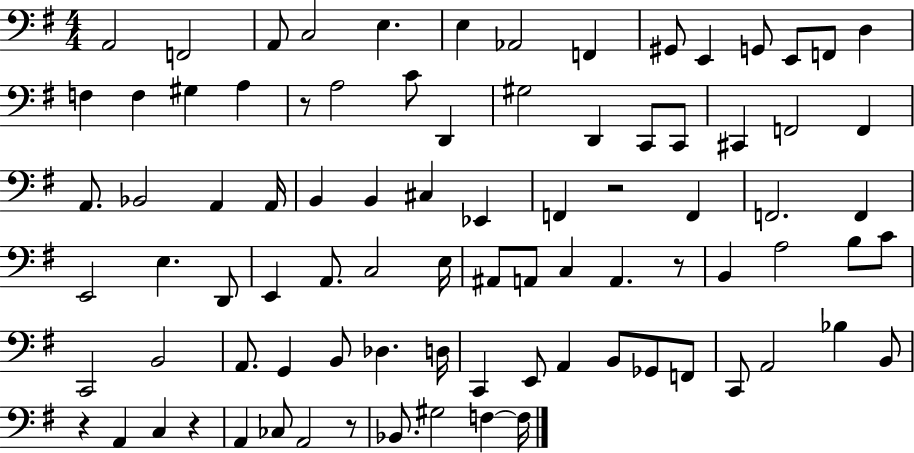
{
  \clef bass
  \numericTimeSignature
  \time 4/4
  \key g \major
  a,2 f,2 | a,8 c2 e4. | e4 aes,2 f,4 | gis,8 e,4 g,8 e,8 f,8 d4 | \break f4 f4 gis4 a4 | r8 a2 c'8 d,4 | gis2 d,4 c,8 c,8 | cis,4 f,2 f,4 | \break a,8. bes,2 a,4 a,16 | b,4 b,4 cis4 ees,4 | f,4 r2 f,4 | f,2. f,4 | \break e,2 e4. d,8 | e,4 a,8. c2 e16 | ais,8 a,8 c4 a,4. r8 | b,4 a2 b8 c'8 | \break c,2 b,2 | a,8. g,4 b,8 des4. d16 | c,4 e,8 a,4 b,8 ges,8 f,8 | c,8 a,2 bes4 b,8 | \break r4 a,4 c4 r4 | a,4 ces8 a,2 r8 | bes,8. gis2 f4~ f16 | \bar "|."
}